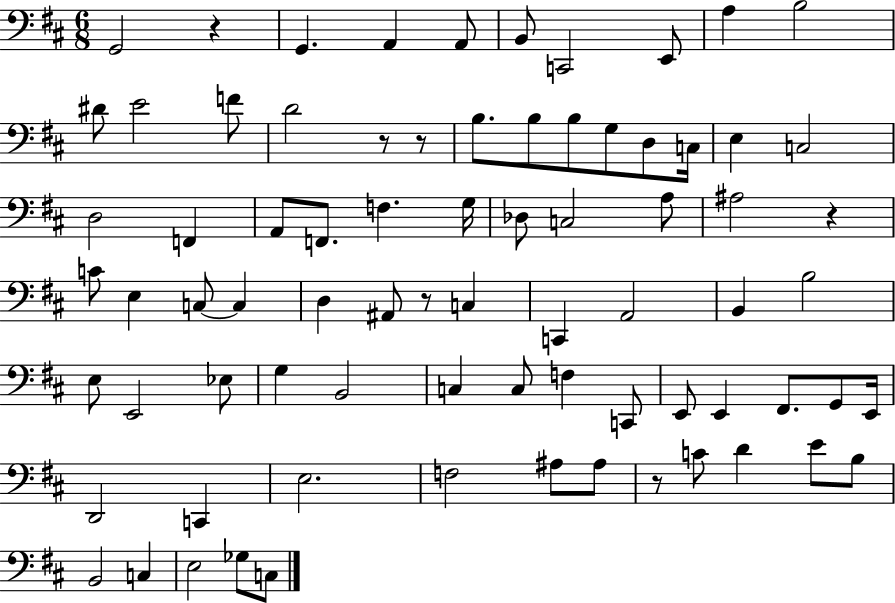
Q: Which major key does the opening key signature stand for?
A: D major